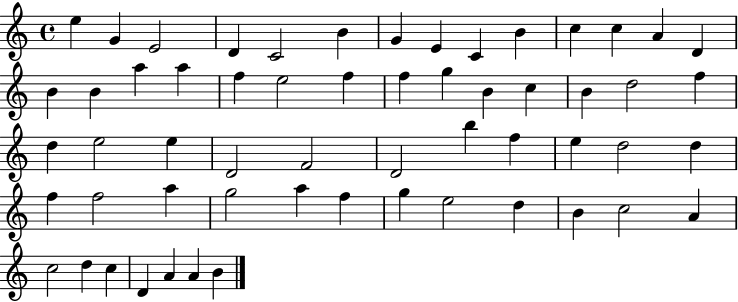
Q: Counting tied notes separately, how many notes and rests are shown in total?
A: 58